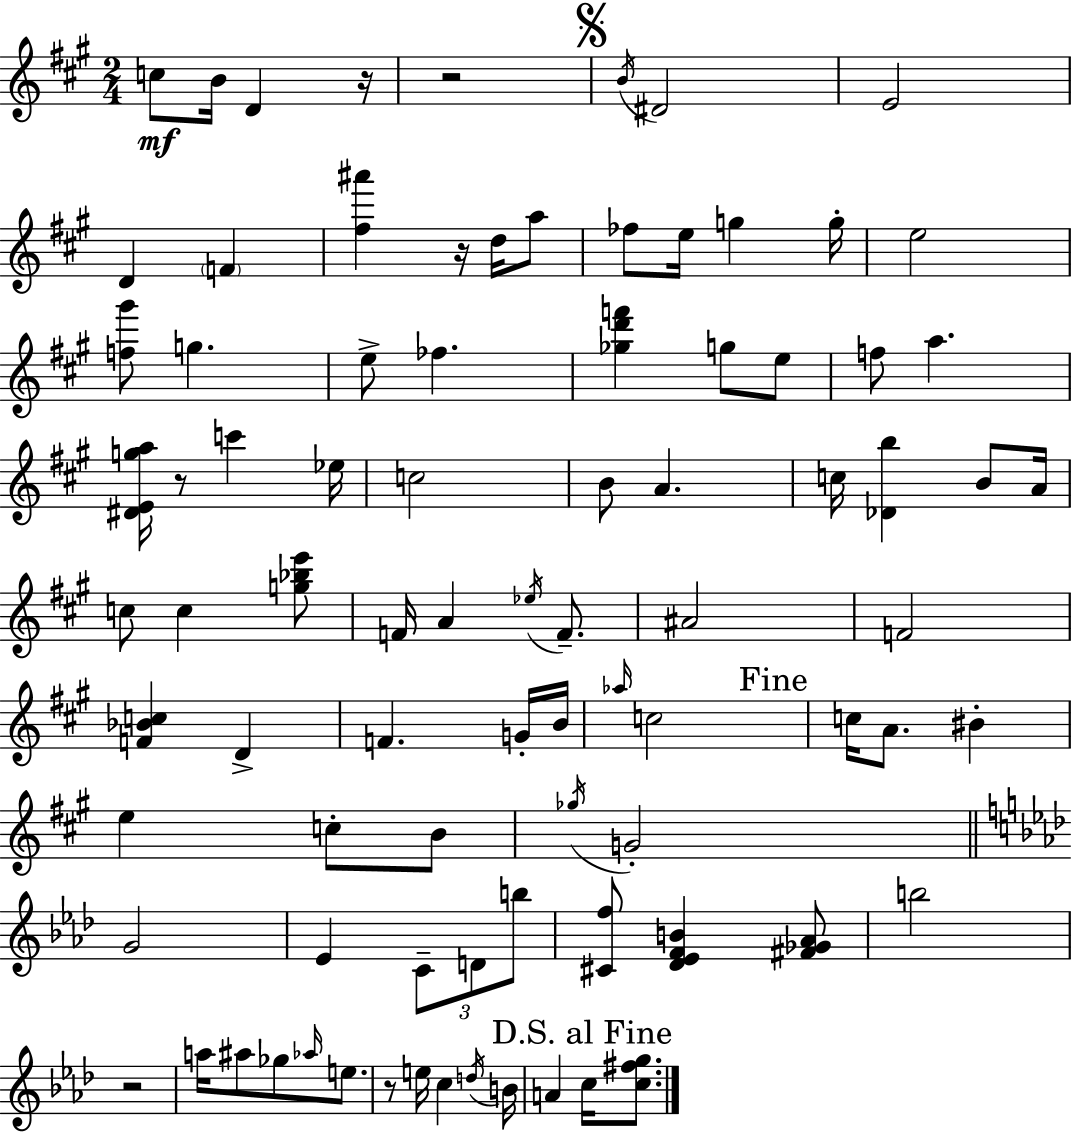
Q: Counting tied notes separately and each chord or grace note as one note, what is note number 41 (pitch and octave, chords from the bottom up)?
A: Eb5